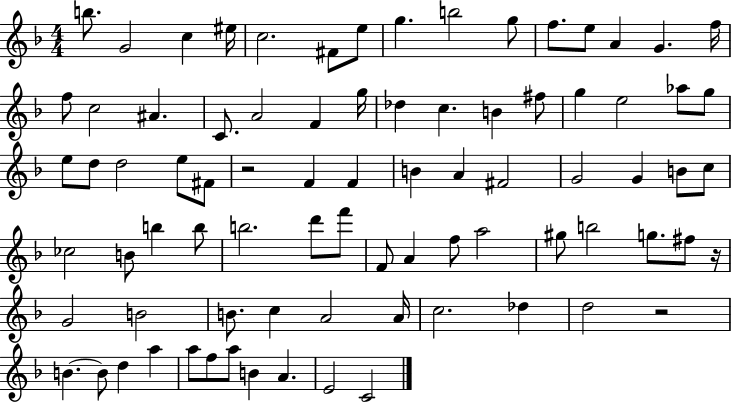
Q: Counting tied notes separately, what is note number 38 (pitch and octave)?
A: B4